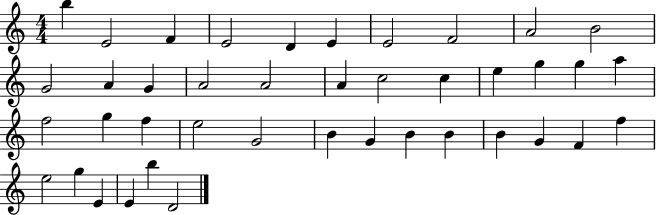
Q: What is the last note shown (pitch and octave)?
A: D4